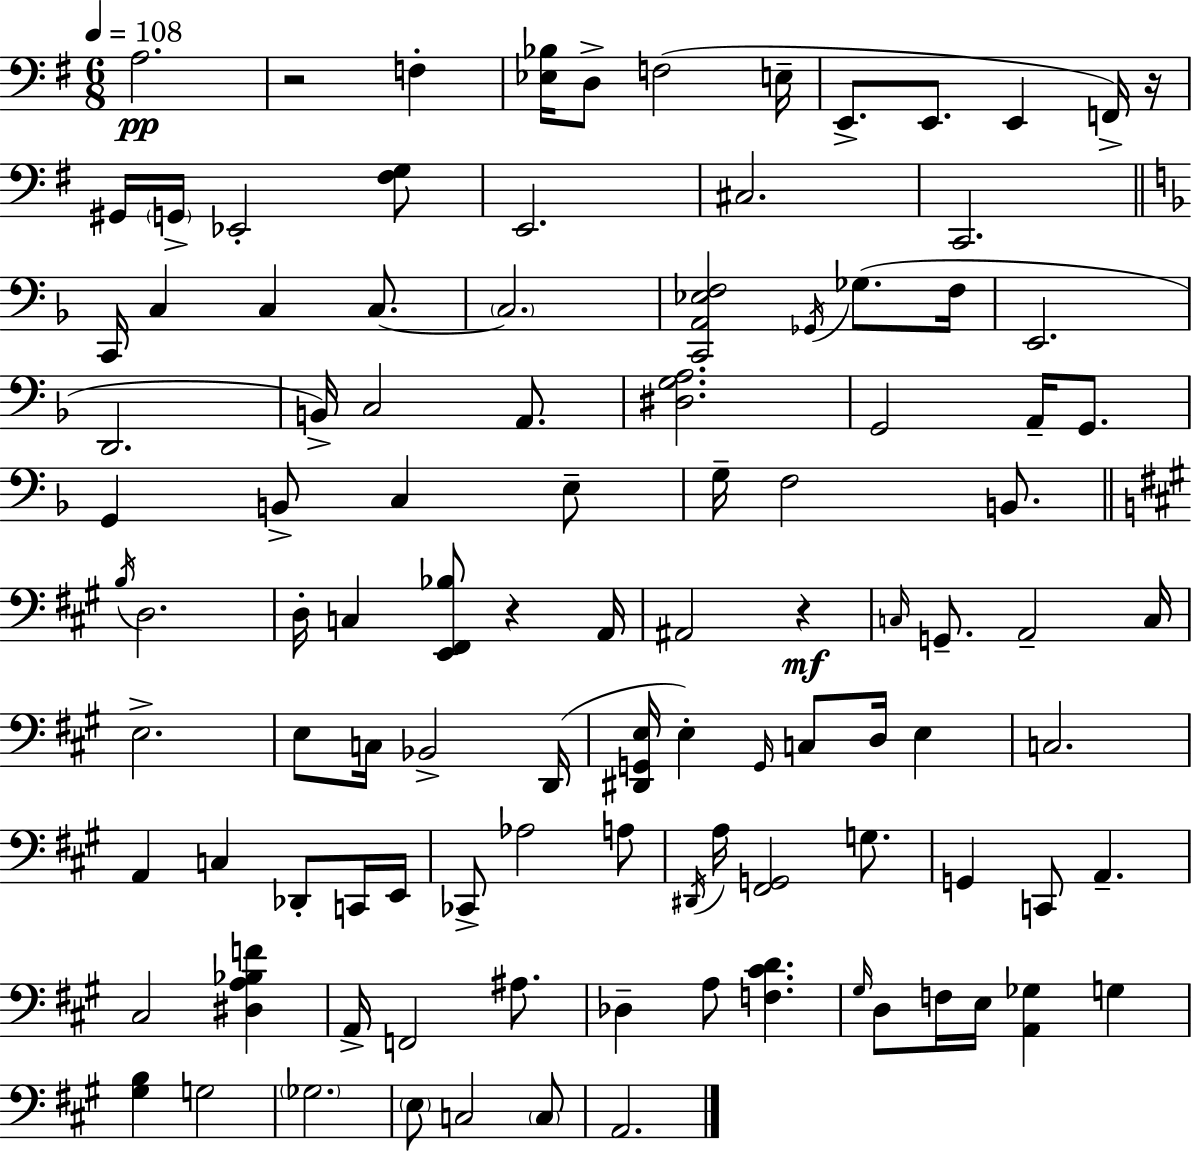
{
  \clef bass
  \numericTimeSignature
  \time 6/8
  \key g \major
  \tempo 4 = 108
  a2.\pp | r2 f4-. | <ees bes>16 d8-> f2( e16-- | e,8.-> e,8. e,4 f,16->) r16 | \break gis,16 \parenthesize g,16-> ees,2-. <fis g>8 | e,2. | cis2. | c,2. | \break \bar "||" \break \key f \major c,16 c4 c4 c8.~ | \parenthesize c2. | <c, a, ees f>2 \acciaccatura { ges,16 } ges8.( f16 | e,2. | \break d,2. | b,16->) c2 a,8. | <dis g a>2. | g,2 a,16-- g,8. | \break g,4 b,8-> c4 e8-- | g16-- f2 b,8. | \bar "||" \break \key a \major \acciaccatura { b16 } d2. | d16-. c4 <e, fis, bes>8 r4 a,16 | ais,2 r4\mf | \grace { c16 } g,8.-- a,2-- c16 | \break e2.-> | e8 c16 bes,2-> d,16( | <dis, g, e>16 e4-.) \grace { g,16 } c8 d16 e4 | c2. | \break a,4 c4 des,8-. c,16 e,16 | ces,8-> aes2 a8 | \acciaccatura { dis,16 } a16 <fis, g,>2 g8. | g,4 c,8 a,4.-- | \break cis2 <dis a bes f'>4 | a,16-> f,2 ais8. | des4-- a8 <f cis' d'>4. | \grace { gis16 } d8 f16 e16 <a, ges>4 g4 | \break <gis b>4 g2 | \parenthesize ges2. | \parenthesize e8 c2 \parenthesize c8 | a,2. | \break \bar "|."
}